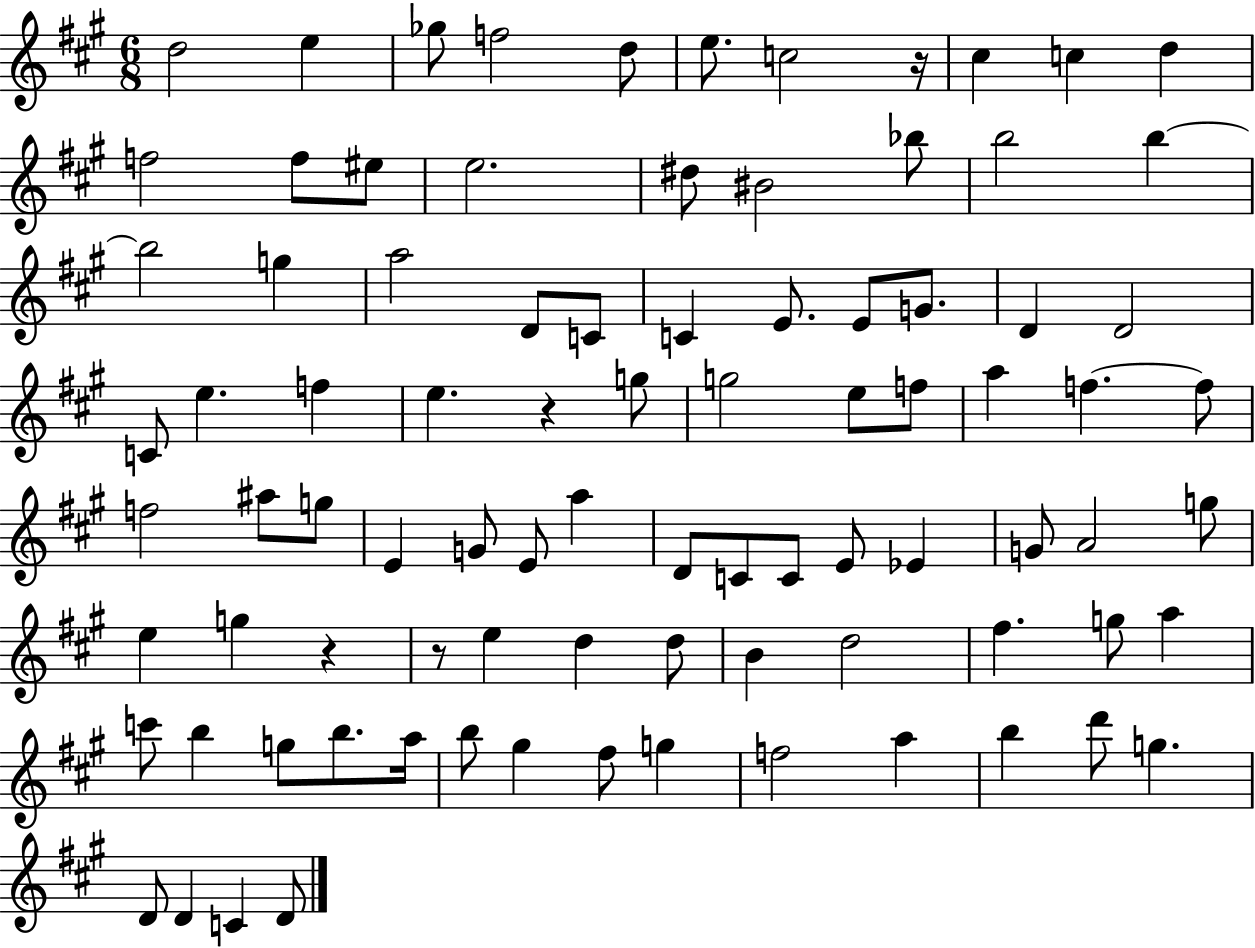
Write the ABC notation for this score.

X:1
T:
M:6/8
L:1/8
K:A
d4 e2 | _g =f4 d | e3/2 =c4 z/2 | c2 =c2 d2 |
=f4 =f ^e | e6 | ^d ^B4 _b | b4 b2- |
b4 =g2 | a4 D =C | =C2 E3/2 E =G3/2 | D2 D4 |
=C e3 =f2 | e3 z2 =g | =g4 e =f | a2 =f3- =f |
=f4 ^a =g | E2 =G E a2 | D =C =C E _E2 | =G A4 =g |
e2 =g2 z2 | z e2 d2 d | B2 d4 | f3 =g a2 |
=c' b2 =g b3/2 a/2 | b g2 f =g2 | =f4 a2 | b2 d' =g3 |
D D2 =C2 D |]